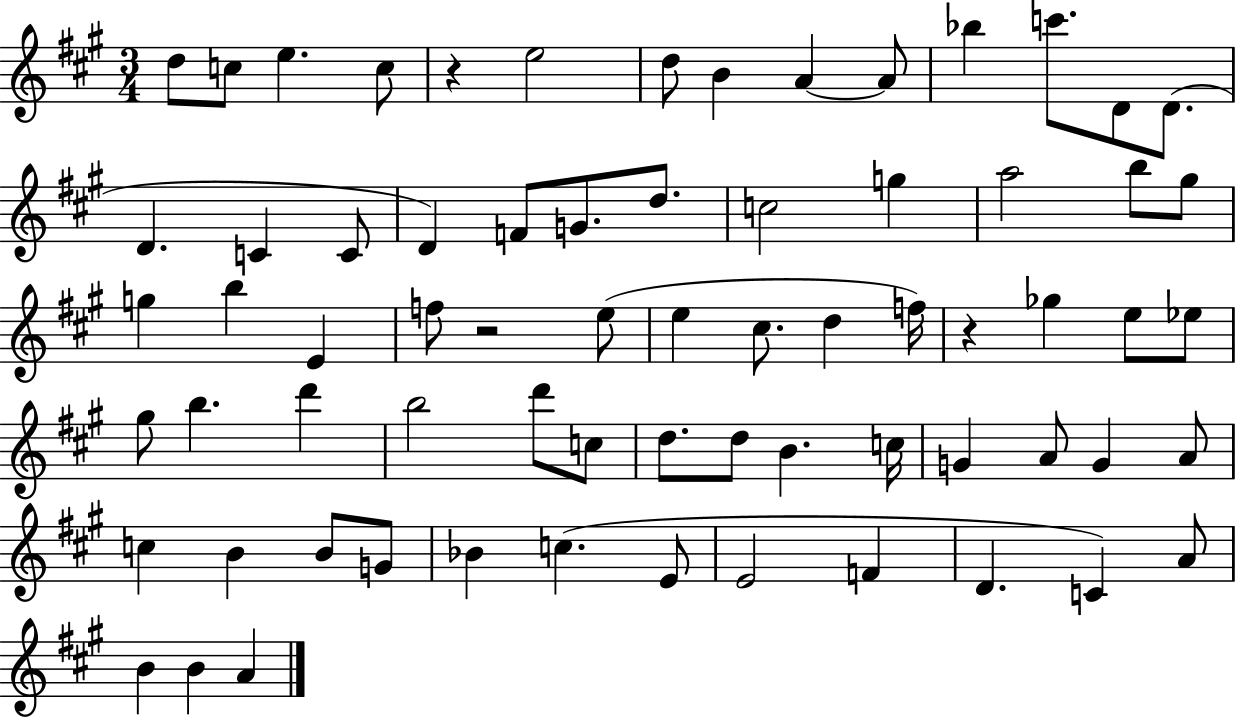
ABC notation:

X:1
T:
M:3/4
L:1/8
K:A
d =c e3 =c | z2 e4 | d B2 A2- A | _b2 =c'3/2 D (D3/2 |
D3 =C2 =C | D2) =F =G3/2 d3/2 | =c4 =g2 | a4 b g |
=g2 b2 E2 | =f z4 (e | e2 c3/2 d2 =f/2) | z2 _g2 e _e |
g b3 d'2 | b4 d' =c | d3/2 d B3 =c/2 | =G2 A =G2 A |
=c2 B2 B =G | _B2 (=c3 E | E4 =F2 | D3 =C2) A |
B2 B2 A2 |]